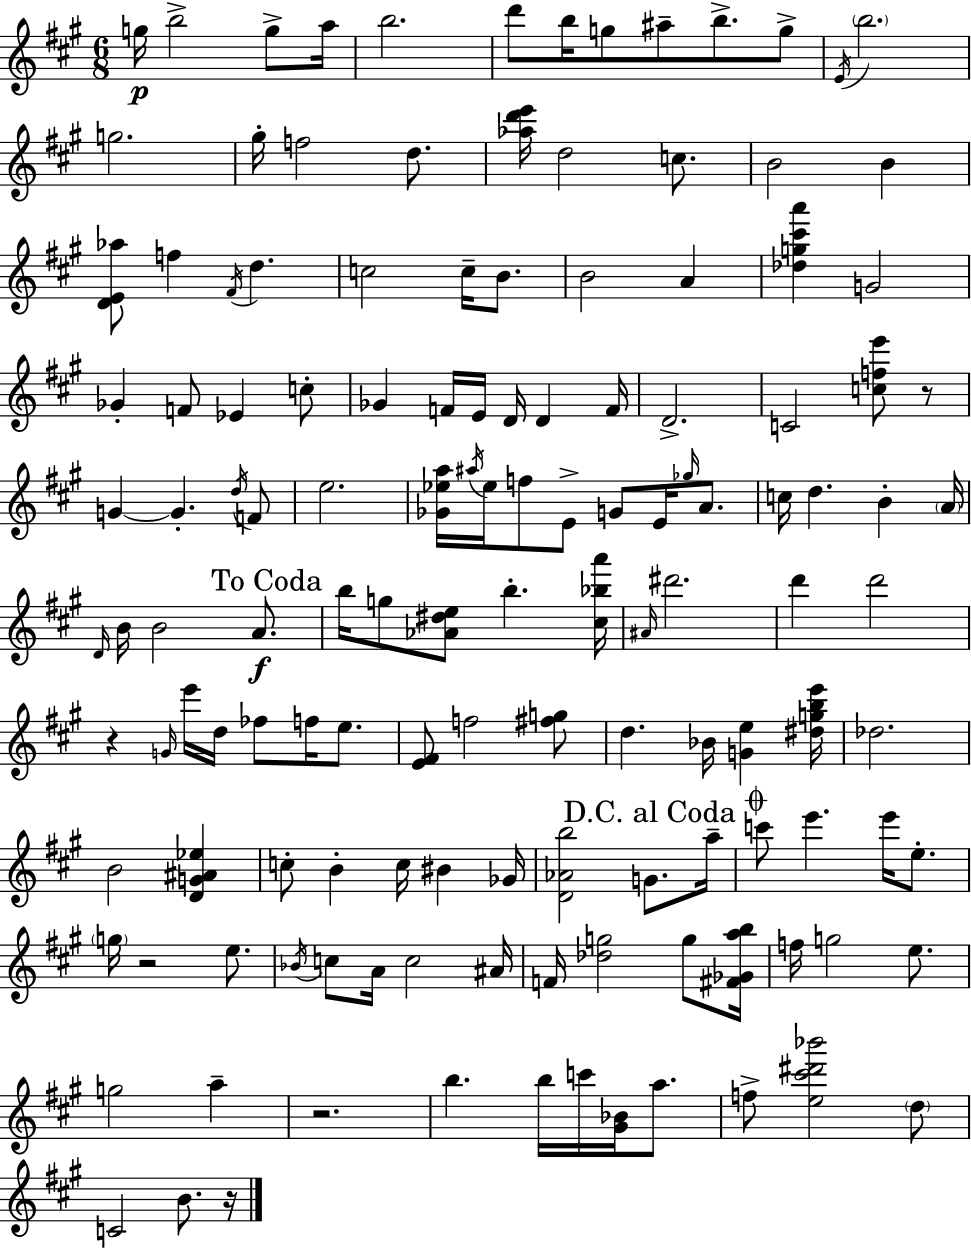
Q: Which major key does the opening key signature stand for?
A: A major